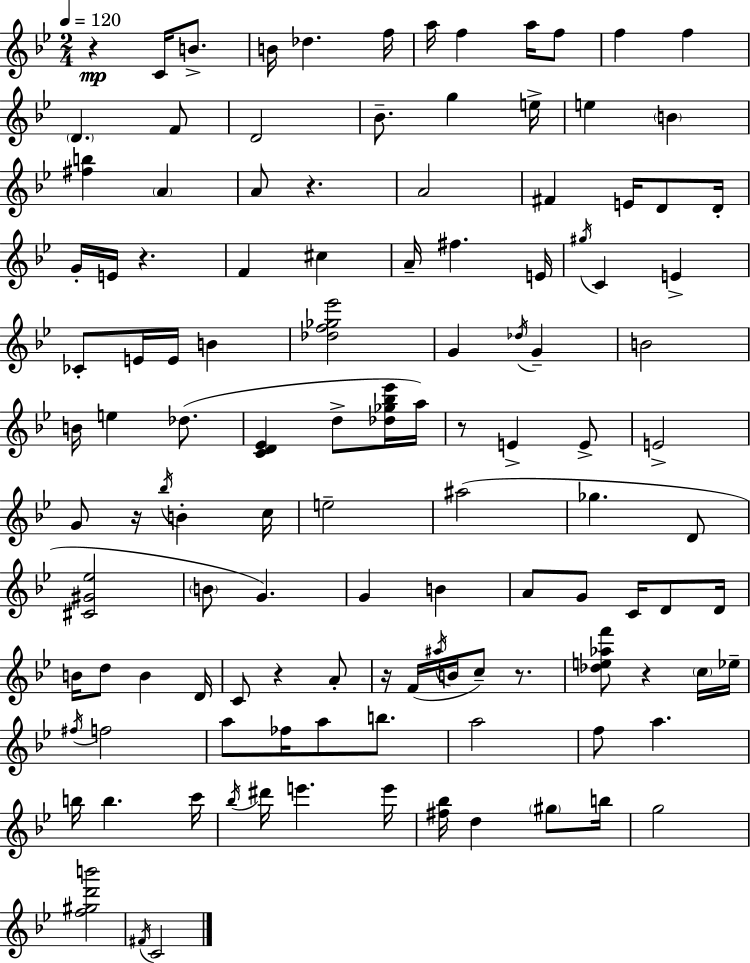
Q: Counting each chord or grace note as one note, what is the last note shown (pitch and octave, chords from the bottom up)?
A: C4